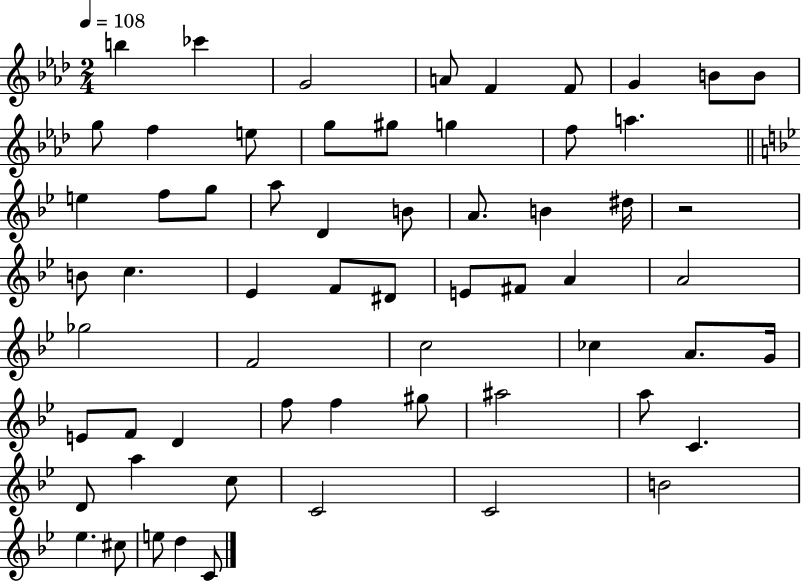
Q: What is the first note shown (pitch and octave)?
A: B5